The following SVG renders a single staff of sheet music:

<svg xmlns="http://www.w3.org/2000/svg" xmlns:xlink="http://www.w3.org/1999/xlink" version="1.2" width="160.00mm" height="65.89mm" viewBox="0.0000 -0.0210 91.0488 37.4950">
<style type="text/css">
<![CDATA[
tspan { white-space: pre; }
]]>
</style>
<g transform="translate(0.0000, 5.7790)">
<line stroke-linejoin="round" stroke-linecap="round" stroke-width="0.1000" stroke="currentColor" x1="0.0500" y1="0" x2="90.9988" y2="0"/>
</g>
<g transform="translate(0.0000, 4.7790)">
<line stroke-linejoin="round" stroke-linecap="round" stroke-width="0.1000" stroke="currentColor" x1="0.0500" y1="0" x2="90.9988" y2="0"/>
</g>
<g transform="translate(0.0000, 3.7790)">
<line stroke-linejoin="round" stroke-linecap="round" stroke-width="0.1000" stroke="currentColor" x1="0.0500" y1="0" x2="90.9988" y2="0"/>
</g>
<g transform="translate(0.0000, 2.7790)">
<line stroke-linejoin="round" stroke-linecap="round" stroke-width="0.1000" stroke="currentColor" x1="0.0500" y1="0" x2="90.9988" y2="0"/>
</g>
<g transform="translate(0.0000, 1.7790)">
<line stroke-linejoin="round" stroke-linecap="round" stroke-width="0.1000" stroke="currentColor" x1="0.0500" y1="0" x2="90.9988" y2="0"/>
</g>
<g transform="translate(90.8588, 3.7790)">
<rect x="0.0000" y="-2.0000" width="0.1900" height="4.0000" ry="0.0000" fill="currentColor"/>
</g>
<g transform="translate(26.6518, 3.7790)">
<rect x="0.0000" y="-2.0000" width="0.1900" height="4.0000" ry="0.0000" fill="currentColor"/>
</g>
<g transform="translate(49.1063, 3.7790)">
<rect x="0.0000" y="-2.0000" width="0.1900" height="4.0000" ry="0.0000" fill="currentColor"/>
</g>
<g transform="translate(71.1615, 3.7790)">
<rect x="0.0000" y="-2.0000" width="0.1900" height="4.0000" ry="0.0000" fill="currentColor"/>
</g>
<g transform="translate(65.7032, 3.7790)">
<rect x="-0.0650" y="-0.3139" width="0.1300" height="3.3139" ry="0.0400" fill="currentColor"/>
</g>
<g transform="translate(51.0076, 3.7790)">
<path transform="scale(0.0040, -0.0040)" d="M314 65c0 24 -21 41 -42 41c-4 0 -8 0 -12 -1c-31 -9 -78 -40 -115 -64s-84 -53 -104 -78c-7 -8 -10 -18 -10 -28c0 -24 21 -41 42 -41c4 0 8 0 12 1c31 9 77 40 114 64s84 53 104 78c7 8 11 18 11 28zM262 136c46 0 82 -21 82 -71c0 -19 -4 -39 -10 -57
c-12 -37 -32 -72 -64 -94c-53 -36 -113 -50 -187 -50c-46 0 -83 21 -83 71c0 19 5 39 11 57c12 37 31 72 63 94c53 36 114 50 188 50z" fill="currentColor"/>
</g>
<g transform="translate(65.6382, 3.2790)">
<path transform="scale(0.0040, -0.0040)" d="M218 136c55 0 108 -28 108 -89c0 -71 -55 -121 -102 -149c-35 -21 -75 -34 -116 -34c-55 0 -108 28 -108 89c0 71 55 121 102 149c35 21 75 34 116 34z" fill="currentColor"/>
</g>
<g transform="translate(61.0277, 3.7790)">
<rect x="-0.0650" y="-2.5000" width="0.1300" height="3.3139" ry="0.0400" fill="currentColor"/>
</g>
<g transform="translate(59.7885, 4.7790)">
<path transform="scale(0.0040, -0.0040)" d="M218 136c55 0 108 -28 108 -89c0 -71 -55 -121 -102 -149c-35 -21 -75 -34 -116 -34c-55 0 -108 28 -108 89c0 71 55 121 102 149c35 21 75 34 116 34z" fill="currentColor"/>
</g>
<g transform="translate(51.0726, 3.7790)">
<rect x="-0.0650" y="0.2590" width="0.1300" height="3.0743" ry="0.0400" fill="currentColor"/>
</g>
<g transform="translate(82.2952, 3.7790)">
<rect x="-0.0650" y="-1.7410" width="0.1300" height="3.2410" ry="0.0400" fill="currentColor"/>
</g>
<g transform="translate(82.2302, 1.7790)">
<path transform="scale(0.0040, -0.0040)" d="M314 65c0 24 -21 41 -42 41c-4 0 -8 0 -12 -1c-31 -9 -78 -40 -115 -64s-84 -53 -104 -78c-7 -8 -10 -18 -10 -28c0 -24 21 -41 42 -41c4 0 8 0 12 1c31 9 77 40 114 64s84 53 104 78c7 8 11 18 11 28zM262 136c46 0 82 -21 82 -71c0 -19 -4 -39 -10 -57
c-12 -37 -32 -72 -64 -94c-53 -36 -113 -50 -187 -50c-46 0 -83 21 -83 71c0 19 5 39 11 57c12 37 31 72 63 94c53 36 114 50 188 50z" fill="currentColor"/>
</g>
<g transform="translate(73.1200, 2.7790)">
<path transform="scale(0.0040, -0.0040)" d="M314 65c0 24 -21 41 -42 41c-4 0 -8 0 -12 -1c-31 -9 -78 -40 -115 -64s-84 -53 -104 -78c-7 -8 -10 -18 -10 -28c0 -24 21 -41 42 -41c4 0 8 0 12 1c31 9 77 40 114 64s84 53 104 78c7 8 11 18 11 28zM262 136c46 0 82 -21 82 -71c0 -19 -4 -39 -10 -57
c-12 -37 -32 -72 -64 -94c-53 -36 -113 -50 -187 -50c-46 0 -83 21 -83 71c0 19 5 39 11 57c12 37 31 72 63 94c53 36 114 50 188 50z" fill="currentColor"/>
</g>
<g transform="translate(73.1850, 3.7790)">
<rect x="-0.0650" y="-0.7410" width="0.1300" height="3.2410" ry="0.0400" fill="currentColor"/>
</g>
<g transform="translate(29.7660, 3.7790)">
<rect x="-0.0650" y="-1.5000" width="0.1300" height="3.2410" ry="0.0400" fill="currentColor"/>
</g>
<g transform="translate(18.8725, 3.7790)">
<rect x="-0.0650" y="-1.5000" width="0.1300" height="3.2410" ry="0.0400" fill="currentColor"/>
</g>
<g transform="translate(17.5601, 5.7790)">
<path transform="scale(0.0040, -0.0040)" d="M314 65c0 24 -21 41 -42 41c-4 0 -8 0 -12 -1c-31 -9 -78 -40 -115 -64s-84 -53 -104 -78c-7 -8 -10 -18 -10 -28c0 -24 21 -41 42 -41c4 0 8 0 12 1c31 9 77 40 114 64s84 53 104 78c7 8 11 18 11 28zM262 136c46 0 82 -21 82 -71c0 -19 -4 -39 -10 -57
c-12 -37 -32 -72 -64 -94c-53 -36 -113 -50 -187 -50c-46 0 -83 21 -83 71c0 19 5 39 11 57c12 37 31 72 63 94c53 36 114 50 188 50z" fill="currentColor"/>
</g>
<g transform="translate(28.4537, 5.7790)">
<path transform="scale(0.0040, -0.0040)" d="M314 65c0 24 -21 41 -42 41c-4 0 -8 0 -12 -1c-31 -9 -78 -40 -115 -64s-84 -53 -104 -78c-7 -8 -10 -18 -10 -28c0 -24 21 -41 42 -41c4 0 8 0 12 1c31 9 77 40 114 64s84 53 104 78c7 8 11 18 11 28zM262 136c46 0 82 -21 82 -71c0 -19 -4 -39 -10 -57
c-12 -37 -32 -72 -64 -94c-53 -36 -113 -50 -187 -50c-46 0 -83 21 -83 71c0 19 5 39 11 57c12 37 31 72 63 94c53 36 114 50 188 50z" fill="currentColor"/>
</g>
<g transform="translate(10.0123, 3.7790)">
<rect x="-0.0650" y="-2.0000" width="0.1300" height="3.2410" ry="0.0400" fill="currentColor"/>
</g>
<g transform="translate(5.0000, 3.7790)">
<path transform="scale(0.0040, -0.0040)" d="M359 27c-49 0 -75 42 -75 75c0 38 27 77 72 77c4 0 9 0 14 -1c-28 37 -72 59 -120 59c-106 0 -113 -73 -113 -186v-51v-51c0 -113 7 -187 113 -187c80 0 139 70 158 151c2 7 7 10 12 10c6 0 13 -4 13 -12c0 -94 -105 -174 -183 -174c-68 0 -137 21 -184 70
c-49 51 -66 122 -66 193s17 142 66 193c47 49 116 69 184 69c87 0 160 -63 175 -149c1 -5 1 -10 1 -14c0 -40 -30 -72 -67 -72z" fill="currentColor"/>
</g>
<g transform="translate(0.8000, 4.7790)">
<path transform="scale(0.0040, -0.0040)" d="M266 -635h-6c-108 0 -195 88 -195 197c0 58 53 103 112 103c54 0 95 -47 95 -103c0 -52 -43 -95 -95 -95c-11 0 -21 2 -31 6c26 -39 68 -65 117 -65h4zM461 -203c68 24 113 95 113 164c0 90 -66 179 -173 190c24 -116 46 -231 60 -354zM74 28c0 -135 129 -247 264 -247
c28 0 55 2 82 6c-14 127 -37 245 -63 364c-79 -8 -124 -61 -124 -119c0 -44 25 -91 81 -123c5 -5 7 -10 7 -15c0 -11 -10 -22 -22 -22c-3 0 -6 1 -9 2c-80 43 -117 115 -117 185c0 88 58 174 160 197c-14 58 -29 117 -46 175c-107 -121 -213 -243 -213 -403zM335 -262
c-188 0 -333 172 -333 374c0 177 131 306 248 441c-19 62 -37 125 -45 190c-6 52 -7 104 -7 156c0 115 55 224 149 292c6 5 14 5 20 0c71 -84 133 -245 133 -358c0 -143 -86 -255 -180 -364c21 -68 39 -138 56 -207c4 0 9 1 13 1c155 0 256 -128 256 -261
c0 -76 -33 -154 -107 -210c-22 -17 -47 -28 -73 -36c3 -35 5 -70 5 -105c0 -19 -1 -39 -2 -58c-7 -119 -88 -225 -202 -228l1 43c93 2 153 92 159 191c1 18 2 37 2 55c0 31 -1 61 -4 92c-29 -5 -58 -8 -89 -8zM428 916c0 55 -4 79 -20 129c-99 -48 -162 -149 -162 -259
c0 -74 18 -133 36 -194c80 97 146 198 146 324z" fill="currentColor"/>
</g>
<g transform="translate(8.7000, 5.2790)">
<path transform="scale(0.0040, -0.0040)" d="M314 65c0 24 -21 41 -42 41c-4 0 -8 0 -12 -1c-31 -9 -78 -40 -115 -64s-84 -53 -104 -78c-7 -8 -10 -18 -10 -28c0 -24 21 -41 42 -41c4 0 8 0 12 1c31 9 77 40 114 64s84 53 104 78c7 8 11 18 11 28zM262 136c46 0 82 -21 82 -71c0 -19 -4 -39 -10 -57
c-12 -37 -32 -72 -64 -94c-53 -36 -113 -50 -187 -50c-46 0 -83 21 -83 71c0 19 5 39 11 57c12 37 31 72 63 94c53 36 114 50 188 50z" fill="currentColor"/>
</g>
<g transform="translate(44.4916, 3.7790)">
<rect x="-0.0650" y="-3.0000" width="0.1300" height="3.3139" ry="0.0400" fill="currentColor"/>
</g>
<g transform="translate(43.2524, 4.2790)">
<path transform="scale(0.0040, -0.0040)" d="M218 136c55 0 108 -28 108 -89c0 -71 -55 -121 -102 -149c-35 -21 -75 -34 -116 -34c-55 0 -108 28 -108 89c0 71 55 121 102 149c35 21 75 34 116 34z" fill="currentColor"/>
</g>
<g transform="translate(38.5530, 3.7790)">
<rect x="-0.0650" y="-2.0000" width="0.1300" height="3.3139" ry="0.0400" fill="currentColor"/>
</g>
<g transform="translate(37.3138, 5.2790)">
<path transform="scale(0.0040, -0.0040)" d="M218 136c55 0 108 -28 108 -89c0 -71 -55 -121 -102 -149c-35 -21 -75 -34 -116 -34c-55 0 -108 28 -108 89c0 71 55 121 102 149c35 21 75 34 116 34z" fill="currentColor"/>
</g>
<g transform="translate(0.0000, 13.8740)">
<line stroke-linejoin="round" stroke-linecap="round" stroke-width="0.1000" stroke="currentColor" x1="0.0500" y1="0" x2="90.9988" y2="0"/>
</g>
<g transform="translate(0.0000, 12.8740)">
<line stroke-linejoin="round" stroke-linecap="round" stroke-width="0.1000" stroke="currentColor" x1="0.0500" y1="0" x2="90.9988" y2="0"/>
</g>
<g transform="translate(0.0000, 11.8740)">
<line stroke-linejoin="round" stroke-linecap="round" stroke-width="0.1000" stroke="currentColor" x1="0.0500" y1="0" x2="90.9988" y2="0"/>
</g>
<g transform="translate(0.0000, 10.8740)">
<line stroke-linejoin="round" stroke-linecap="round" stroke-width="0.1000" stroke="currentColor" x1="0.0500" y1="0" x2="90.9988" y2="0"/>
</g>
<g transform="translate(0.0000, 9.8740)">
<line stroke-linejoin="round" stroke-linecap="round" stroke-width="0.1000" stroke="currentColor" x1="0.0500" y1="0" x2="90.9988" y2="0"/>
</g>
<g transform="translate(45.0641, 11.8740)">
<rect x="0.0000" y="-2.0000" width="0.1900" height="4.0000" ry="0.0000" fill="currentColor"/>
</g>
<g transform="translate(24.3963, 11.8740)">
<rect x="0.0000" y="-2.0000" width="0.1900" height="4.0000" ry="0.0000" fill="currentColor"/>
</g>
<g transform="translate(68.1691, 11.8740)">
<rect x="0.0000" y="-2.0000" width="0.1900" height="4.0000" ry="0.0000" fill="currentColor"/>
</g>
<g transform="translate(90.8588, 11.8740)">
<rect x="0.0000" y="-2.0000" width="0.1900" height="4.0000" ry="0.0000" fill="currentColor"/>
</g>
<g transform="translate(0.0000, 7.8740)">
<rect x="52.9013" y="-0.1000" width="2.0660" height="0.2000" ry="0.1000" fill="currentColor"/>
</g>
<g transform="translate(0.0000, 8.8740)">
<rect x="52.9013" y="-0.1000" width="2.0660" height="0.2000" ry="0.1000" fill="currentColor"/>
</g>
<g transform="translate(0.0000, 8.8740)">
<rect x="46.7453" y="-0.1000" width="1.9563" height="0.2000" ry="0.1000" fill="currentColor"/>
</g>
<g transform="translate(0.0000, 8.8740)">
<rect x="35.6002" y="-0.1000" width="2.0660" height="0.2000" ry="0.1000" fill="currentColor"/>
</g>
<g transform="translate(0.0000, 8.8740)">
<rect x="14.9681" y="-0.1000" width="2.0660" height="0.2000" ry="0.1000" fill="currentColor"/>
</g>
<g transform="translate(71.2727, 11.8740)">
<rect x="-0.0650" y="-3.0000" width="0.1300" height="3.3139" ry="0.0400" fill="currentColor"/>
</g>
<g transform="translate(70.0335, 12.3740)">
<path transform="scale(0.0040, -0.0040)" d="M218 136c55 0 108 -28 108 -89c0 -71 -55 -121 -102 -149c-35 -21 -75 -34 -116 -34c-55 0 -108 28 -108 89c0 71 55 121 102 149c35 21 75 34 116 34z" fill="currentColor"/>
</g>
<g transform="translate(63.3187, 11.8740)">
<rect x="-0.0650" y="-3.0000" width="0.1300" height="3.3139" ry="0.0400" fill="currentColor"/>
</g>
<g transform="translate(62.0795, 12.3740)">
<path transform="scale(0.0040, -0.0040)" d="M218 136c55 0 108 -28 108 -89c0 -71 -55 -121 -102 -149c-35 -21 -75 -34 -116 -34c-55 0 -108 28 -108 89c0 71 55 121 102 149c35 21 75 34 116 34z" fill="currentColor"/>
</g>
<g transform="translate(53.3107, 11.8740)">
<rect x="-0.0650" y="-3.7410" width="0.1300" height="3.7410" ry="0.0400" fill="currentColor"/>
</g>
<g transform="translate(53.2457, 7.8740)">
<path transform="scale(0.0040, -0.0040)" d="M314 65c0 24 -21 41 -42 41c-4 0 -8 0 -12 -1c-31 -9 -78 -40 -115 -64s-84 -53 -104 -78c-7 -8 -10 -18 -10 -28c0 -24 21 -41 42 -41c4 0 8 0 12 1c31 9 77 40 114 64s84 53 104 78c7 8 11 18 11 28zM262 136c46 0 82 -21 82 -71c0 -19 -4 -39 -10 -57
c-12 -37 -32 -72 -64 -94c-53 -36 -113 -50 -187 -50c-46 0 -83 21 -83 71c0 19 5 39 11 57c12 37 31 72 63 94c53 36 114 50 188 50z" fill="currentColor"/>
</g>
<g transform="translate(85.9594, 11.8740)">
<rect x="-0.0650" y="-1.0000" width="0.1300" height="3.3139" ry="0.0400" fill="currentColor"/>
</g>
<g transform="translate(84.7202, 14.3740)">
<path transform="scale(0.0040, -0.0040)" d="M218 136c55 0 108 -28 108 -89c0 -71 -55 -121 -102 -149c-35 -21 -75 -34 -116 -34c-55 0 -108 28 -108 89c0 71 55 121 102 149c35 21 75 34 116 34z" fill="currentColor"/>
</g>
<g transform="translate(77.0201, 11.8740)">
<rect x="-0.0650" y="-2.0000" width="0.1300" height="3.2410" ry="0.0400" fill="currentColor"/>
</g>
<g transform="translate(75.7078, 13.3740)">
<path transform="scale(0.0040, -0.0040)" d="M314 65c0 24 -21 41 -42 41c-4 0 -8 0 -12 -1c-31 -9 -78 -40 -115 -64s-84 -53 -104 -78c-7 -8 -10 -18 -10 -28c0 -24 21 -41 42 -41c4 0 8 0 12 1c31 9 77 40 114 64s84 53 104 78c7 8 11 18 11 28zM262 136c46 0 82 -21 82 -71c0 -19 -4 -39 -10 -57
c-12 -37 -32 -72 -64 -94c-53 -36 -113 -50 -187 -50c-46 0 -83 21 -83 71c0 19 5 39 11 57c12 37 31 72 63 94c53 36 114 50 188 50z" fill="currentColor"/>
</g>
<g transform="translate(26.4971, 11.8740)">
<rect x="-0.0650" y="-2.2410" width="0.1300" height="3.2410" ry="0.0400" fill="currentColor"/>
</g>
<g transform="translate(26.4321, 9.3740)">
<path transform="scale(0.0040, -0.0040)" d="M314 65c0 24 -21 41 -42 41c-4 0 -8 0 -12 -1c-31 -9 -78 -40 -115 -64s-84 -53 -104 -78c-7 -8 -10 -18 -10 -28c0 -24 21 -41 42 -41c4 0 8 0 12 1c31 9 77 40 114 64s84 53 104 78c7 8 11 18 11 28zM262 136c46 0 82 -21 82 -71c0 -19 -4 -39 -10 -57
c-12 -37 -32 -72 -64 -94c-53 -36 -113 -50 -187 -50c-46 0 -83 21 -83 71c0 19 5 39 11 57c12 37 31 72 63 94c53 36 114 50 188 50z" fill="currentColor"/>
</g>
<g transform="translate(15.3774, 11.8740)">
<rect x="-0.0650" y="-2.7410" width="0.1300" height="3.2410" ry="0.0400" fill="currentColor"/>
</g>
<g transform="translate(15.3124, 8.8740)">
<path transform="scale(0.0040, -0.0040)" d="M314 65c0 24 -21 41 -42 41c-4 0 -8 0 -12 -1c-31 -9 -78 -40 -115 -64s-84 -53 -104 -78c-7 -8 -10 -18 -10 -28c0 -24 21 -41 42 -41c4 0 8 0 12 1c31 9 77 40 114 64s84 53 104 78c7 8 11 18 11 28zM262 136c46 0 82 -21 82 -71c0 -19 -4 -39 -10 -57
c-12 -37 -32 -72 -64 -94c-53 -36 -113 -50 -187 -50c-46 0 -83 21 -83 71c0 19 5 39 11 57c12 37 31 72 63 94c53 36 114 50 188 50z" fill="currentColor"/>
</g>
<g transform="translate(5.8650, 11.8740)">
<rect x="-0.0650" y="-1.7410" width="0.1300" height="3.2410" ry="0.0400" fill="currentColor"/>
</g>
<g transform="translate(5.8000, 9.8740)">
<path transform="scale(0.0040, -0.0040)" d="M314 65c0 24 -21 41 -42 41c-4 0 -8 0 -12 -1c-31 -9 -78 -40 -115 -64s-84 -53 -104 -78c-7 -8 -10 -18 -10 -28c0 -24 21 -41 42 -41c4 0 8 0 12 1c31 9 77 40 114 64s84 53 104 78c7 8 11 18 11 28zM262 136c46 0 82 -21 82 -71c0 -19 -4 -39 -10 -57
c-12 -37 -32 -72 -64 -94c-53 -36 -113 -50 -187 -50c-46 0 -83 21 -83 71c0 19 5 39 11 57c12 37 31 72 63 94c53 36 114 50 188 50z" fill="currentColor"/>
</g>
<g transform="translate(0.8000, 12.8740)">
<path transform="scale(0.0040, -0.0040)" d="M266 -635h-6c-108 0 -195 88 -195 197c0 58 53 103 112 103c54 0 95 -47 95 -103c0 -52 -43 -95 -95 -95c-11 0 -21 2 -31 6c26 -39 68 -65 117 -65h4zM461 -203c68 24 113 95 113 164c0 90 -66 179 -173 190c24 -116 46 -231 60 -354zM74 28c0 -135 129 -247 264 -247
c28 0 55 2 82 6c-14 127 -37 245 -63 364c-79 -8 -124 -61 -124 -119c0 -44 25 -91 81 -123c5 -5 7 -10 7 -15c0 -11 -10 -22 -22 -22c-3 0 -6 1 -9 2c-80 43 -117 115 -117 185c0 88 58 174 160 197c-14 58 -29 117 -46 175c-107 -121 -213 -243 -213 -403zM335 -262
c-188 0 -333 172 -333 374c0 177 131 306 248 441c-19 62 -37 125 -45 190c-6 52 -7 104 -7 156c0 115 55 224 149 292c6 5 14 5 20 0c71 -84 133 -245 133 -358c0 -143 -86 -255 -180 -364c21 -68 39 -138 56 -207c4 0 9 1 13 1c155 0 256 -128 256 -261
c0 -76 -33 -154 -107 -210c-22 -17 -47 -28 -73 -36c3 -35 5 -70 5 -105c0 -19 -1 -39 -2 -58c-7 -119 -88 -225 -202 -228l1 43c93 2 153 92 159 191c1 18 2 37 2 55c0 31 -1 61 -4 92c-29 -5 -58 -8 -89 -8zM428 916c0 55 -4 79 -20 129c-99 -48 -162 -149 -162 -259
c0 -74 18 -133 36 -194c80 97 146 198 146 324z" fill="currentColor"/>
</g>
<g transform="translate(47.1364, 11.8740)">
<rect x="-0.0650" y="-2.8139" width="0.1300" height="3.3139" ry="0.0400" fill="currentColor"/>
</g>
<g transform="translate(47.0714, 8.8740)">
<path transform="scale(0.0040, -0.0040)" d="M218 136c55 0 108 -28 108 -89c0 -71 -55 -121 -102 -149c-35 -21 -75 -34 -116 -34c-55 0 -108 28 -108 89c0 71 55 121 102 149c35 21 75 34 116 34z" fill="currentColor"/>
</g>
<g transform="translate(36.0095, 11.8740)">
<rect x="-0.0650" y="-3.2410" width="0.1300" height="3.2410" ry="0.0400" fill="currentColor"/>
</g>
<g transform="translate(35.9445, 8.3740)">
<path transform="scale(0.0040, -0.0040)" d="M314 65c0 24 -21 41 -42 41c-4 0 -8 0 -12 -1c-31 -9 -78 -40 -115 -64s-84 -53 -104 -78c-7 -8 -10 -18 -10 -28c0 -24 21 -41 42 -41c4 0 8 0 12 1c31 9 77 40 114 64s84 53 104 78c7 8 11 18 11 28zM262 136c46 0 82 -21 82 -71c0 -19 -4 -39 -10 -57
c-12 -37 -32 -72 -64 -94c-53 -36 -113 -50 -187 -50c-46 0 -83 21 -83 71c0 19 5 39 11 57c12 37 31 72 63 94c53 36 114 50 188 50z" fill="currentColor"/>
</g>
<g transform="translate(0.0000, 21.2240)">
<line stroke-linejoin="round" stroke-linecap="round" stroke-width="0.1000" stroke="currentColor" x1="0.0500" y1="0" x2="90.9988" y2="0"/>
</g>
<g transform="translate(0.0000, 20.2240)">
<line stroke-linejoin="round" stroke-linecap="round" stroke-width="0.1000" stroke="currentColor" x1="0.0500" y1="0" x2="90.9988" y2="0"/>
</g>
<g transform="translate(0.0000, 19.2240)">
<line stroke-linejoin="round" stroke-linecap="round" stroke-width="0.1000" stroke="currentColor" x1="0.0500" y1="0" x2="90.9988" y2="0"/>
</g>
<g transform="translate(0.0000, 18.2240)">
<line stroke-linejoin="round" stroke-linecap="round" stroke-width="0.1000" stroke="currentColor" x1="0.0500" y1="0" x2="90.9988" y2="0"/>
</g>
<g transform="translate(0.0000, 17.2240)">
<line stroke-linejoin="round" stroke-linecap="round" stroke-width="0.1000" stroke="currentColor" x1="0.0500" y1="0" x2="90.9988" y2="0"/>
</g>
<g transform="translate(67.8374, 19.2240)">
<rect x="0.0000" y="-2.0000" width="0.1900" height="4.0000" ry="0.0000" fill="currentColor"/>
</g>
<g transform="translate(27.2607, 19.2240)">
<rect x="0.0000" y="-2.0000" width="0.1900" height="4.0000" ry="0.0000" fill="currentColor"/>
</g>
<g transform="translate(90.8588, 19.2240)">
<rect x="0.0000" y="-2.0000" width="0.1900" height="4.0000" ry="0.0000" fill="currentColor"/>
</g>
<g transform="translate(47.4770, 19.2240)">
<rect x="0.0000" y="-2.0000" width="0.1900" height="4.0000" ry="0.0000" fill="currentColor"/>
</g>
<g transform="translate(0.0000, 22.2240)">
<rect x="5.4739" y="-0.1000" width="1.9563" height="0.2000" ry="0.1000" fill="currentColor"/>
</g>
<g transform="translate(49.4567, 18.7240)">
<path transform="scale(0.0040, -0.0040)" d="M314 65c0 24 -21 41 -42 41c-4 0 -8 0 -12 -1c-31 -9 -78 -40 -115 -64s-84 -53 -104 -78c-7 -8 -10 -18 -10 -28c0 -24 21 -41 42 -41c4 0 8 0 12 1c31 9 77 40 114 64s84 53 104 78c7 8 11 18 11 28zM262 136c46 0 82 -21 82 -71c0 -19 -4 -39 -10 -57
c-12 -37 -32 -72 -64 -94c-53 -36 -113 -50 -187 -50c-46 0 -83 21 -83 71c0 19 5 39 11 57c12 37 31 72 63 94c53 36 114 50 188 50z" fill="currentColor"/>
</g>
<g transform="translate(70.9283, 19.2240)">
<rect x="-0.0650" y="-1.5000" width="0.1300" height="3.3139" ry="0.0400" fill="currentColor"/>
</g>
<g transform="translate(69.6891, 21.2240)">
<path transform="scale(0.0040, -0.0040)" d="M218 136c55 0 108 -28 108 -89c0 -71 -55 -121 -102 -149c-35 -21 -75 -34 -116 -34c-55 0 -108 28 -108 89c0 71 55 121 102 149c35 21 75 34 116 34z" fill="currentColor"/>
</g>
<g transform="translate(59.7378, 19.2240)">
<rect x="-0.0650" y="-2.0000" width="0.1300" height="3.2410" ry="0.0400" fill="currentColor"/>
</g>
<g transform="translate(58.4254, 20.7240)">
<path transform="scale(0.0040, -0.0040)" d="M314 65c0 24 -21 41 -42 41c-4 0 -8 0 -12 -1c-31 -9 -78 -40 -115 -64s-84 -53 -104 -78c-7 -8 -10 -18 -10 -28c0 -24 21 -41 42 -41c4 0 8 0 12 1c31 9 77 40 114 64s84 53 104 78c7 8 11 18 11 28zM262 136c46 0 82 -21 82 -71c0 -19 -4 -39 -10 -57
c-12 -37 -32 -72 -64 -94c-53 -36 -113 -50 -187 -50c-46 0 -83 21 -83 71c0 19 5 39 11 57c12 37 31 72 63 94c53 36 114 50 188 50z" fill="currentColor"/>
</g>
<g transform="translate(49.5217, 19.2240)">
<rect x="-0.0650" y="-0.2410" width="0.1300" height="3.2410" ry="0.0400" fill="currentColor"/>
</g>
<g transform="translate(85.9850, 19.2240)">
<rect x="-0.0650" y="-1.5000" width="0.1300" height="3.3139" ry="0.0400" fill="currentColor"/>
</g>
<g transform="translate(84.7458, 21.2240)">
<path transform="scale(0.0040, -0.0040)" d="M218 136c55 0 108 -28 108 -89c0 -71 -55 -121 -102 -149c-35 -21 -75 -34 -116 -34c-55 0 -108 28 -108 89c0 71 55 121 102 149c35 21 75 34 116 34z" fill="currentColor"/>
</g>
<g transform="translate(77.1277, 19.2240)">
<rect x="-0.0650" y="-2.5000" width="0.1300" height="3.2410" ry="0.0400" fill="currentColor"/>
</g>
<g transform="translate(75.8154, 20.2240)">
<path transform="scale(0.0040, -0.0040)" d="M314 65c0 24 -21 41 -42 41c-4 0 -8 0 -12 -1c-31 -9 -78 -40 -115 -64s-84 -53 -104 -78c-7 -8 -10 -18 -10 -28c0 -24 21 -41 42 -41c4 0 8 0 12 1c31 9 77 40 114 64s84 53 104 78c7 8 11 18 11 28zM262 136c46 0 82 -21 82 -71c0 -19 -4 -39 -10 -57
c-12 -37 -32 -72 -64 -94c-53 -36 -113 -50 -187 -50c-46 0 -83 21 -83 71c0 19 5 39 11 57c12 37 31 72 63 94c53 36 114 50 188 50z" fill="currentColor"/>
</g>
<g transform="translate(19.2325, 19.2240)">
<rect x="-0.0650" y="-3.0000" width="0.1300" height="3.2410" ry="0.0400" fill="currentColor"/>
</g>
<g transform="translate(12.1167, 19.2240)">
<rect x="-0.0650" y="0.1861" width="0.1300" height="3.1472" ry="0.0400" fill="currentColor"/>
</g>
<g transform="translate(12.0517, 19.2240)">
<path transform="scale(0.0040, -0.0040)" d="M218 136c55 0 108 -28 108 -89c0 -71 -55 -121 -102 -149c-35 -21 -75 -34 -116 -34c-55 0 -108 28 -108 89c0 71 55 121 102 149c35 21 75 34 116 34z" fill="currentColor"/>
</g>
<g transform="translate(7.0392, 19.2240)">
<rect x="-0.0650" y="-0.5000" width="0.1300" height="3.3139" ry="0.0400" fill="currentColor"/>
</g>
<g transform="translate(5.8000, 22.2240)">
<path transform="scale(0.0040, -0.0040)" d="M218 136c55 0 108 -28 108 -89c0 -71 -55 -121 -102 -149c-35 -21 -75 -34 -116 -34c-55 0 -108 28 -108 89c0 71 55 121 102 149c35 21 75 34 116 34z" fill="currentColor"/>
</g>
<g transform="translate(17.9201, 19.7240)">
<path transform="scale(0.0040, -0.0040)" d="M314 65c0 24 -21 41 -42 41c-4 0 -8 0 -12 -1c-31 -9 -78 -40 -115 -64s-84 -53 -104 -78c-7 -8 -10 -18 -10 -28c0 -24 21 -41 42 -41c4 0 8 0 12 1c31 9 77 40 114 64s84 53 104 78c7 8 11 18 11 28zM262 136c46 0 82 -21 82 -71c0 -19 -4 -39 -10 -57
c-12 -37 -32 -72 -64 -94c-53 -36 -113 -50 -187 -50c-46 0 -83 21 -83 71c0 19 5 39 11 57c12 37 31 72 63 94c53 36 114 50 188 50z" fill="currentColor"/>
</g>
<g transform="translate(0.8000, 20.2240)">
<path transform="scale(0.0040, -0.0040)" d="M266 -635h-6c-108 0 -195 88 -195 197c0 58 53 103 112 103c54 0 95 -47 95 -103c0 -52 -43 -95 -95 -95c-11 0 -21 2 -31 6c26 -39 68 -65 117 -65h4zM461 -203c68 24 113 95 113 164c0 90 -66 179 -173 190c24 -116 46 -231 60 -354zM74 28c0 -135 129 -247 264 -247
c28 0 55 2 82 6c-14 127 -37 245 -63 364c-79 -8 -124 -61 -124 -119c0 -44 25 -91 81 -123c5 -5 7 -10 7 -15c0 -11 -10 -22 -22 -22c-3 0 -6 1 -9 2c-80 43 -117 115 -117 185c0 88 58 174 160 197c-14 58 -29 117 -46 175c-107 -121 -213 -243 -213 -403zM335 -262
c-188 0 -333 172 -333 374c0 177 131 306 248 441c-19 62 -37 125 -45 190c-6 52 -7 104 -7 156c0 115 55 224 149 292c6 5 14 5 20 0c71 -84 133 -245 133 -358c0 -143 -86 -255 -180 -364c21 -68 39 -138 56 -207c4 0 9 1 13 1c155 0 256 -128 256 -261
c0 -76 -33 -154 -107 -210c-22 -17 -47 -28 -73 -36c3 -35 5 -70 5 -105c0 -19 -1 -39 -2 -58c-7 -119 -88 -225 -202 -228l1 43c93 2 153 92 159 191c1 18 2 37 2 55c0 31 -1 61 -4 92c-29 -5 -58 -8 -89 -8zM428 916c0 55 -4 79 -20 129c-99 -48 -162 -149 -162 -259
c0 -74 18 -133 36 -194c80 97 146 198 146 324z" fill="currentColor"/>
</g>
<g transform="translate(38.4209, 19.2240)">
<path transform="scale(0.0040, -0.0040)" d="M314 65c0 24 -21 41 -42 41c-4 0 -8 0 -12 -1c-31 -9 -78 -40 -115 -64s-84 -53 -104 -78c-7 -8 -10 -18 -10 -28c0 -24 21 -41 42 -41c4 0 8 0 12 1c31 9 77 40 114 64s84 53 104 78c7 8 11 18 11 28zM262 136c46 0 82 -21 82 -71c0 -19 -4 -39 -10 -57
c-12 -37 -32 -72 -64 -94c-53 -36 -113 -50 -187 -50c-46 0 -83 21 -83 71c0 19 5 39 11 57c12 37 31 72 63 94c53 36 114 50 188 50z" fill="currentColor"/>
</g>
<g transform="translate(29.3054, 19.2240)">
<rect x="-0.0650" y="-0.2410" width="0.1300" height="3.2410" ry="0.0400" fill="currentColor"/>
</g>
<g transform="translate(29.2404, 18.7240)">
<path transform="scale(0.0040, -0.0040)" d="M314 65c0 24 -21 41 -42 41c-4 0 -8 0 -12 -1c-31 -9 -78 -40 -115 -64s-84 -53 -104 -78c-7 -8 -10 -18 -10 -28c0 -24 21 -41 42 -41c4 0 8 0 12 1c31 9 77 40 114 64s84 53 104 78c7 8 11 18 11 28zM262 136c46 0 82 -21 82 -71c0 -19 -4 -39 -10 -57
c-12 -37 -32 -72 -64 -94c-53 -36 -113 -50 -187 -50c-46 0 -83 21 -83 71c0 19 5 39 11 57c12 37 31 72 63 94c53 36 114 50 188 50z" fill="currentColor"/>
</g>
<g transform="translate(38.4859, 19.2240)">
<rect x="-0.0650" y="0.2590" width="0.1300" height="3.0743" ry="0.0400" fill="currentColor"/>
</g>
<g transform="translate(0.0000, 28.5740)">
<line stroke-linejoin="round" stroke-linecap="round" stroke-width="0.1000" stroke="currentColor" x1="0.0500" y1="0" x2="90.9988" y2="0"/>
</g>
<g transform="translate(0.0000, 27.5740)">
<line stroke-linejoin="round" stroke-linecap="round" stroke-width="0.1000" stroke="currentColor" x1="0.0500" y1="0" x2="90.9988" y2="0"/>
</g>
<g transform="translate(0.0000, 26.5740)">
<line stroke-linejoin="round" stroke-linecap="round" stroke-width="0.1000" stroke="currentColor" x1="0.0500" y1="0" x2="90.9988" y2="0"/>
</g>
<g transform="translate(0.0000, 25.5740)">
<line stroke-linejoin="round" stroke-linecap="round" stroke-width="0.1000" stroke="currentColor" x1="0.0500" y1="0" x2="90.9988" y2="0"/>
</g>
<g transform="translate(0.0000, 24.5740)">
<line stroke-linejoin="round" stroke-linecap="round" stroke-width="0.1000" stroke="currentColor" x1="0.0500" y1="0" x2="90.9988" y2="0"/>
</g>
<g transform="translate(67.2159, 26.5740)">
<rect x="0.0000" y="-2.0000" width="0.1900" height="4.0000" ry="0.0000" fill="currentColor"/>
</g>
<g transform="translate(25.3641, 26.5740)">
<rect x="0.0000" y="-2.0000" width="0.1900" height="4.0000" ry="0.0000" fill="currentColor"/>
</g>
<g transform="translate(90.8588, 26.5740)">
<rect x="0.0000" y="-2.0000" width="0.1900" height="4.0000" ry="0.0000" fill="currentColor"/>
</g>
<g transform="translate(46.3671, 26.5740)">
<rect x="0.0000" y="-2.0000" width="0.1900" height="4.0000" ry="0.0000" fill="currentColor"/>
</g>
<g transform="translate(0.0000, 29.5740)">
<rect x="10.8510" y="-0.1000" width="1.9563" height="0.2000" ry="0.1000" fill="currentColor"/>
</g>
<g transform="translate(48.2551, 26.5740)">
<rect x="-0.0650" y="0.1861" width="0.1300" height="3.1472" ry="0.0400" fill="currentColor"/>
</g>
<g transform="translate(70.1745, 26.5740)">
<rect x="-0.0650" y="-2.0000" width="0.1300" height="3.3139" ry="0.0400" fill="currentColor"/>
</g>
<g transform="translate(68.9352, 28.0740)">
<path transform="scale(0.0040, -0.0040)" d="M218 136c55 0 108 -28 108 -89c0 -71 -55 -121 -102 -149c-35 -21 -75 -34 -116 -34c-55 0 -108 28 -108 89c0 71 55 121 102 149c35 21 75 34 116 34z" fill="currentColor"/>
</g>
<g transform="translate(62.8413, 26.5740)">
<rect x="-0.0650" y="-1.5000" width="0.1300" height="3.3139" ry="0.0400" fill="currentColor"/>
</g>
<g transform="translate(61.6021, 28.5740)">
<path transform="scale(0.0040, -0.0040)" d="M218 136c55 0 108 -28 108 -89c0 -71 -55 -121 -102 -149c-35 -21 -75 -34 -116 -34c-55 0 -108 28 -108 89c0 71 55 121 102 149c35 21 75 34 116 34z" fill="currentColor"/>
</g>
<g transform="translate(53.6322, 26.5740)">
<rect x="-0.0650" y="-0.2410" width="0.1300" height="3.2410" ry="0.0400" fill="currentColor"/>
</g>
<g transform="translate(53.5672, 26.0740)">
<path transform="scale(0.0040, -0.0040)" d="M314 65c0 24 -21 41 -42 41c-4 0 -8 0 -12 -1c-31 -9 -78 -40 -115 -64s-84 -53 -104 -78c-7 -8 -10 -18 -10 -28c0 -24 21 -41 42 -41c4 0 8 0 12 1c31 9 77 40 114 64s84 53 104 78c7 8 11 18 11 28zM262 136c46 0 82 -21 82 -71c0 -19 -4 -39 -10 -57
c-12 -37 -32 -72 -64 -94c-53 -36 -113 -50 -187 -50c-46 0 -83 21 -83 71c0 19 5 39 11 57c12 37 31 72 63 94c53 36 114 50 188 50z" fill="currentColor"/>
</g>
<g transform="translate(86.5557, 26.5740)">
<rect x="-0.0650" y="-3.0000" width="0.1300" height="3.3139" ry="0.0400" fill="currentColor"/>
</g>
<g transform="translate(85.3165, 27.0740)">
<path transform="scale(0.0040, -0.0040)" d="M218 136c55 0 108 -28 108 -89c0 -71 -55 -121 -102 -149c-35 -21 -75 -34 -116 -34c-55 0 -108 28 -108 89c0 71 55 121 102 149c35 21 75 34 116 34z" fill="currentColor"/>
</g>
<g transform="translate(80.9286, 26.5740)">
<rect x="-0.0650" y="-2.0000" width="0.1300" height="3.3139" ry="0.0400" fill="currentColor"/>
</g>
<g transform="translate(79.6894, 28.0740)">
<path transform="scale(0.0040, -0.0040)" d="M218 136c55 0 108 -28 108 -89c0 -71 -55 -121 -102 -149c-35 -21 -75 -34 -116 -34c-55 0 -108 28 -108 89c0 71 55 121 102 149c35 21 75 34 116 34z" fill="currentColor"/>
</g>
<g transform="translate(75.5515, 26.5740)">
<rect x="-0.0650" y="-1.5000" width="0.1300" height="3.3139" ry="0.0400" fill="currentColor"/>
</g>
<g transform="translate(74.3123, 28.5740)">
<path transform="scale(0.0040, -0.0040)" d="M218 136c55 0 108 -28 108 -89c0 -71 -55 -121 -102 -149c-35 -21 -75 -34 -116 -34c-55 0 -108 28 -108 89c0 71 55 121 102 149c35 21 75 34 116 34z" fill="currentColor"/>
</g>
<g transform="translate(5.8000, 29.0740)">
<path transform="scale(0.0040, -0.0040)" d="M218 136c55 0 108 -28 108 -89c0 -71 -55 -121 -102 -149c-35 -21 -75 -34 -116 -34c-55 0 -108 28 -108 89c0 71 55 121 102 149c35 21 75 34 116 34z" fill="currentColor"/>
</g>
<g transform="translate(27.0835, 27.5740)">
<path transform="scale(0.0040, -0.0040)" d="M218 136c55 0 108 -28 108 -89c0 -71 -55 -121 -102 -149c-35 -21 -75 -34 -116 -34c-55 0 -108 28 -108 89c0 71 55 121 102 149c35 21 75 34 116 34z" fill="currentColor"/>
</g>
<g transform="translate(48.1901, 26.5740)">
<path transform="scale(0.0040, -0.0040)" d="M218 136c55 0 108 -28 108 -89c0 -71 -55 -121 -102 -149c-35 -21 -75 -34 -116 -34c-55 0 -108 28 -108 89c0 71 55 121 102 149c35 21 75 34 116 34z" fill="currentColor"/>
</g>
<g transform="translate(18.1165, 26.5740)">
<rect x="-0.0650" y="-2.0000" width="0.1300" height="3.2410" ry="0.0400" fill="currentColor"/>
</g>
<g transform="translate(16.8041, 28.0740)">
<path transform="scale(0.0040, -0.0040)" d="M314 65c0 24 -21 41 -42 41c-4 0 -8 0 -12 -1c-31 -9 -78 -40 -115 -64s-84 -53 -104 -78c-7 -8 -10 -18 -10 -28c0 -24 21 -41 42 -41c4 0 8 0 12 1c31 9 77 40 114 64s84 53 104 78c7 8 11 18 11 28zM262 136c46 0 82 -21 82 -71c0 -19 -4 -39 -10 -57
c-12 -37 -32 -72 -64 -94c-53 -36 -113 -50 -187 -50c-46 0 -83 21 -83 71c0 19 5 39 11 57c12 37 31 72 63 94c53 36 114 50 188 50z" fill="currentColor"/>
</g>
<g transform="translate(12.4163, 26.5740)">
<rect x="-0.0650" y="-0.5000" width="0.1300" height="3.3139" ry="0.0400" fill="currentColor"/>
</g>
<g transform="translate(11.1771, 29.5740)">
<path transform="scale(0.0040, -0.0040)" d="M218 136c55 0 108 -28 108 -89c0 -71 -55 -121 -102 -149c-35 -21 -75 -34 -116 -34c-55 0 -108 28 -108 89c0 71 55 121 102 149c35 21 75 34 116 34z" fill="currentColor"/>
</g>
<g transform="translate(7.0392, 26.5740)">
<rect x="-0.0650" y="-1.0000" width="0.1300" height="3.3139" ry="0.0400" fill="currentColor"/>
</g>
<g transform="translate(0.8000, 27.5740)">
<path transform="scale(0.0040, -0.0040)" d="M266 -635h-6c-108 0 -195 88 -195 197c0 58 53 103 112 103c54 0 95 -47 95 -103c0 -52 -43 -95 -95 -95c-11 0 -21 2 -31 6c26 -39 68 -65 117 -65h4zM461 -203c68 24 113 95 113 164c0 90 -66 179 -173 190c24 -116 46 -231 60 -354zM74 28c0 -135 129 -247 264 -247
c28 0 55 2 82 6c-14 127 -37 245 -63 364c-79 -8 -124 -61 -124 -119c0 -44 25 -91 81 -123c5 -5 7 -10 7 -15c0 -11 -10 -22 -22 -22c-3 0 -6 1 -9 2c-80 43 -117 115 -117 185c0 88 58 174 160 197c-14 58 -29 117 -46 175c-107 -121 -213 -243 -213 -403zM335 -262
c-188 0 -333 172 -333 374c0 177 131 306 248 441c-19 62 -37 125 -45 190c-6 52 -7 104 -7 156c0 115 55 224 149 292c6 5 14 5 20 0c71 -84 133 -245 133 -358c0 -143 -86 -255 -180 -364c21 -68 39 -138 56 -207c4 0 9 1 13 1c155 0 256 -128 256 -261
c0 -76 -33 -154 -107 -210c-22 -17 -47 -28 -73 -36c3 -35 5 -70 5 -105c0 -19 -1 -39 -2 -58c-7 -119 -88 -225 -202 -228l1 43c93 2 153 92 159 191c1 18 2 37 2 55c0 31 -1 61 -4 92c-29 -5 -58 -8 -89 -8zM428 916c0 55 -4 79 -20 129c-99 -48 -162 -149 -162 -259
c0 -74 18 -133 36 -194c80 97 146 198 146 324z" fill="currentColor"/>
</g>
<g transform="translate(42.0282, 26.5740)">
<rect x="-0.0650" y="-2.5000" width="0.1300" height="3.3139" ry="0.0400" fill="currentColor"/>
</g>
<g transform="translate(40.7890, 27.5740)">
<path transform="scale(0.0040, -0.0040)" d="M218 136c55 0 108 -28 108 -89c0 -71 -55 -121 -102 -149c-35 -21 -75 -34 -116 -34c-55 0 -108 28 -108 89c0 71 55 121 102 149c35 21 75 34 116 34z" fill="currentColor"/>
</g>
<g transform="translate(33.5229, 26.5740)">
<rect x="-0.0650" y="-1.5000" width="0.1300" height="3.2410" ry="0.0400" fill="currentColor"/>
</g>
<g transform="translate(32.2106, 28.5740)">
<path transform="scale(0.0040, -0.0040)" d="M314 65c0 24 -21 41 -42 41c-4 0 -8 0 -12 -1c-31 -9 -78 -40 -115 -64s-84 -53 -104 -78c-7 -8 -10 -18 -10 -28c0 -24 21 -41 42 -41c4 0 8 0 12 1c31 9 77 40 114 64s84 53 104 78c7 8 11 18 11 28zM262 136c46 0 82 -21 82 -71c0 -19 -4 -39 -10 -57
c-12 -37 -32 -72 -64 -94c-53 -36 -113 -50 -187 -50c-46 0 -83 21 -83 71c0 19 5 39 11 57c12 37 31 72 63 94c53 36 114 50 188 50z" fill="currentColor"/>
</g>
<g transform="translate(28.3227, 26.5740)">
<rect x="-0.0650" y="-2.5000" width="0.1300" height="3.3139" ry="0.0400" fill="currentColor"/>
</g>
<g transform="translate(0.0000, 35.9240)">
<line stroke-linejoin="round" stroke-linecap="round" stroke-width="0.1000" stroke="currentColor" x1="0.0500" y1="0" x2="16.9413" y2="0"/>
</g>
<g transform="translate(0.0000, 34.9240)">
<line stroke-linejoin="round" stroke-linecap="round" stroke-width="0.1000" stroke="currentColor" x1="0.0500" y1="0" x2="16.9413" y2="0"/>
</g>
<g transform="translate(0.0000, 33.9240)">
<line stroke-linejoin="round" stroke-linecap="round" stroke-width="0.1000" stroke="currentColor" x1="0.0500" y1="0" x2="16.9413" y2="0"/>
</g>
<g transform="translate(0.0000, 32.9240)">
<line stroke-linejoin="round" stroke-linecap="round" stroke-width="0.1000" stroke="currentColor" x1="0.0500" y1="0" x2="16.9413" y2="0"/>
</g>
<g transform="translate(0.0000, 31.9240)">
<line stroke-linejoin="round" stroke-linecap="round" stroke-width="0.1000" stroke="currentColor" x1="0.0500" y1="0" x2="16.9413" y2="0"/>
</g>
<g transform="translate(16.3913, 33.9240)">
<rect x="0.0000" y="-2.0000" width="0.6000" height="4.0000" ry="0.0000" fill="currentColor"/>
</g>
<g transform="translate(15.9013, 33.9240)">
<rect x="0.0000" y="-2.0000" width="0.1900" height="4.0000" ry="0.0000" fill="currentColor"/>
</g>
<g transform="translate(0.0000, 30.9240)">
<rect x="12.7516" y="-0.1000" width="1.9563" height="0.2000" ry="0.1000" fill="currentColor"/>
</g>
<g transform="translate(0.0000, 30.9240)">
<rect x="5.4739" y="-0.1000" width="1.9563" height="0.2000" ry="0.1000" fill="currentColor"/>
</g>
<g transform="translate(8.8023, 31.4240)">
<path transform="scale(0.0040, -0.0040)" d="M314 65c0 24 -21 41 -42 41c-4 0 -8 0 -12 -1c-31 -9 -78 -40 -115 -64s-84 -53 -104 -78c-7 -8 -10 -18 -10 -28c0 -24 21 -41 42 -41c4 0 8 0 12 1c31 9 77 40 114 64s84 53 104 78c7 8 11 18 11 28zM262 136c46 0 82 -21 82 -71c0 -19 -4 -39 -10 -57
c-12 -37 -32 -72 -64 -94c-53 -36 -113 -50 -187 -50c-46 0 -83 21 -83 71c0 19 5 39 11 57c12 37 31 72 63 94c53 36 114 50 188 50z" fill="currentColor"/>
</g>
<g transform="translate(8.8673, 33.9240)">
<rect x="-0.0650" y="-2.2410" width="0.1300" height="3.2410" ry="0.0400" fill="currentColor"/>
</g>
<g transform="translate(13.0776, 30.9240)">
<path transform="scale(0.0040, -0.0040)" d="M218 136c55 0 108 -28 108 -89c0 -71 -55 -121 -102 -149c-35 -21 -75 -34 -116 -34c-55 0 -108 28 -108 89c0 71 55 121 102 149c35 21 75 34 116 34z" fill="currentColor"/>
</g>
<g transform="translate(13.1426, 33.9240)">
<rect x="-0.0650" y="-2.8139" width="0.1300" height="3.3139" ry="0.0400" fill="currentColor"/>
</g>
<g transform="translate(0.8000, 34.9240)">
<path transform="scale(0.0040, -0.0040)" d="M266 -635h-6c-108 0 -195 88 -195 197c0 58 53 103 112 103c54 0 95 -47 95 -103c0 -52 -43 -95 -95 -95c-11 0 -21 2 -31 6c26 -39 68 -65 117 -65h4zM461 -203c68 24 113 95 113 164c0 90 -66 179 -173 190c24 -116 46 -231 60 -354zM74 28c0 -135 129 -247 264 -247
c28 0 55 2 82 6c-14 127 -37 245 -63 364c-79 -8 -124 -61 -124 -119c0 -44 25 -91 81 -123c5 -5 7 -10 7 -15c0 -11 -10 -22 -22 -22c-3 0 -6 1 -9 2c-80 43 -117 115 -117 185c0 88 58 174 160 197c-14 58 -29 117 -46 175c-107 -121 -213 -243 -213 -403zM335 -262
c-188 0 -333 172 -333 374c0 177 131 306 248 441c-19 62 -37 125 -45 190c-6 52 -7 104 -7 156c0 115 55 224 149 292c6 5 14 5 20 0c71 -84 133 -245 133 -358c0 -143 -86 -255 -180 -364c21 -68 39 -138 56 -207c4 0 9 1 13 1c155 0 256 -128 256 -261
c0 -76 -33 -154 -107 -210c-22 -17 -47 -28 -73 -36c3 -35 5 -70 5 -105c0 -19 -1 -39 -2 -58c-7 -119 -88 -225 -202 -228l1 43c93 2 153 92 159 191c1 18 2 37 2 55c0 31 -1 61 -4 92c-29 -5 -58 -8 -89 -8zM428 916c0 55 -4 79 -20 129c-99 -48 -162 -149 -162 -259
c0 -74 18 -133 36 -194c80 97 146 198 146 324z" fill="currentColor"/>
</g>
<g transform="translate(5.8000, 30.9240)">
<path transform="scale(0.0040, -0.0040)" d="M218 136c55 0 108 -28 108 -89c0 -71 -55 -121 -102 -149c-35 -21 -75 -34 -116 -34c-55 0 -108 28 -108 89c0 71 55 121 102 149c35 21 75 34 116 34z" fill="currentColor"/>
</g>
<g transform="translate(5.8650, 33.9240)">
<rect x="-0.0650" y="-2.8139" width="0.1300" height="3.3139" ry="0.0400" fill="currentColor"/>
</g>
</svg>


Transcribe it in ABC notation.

X:1
T:
M:C
L:1/8
K:C
F4 E4 | E4 F2 A2 | B4 G2 c2 | d4 f4 |
f4 a4 | g4 b4 | a2 c'4 A2 | A2 F4 D2 |
C2 B2 A4 | c4 B4 | c4 F4 | E2 G4 E2 |
D2 C2 F4 | G2 E4 G2 | B2 c4 E2 | F2 E2 F2 A2 |
a2 g4 a2 |]